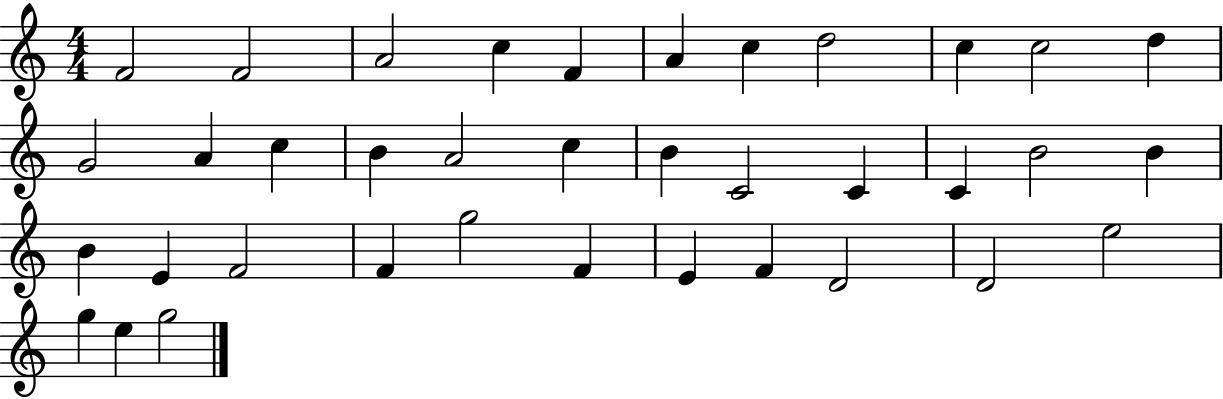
F4/h F4/h A4/h C5/q F4/q A4/q C5/q D5/h C5/q C5/h D5/q G4/h A4/q C5/q B4/q A4/h C5/q B4/q C4/h C4/q C4/q B4/h B4/q B4/q E4/q F4/h F4/q G5/h F4/q E4/q F4/q D4/h D4/h E5/h G5/q E5/q G5/h